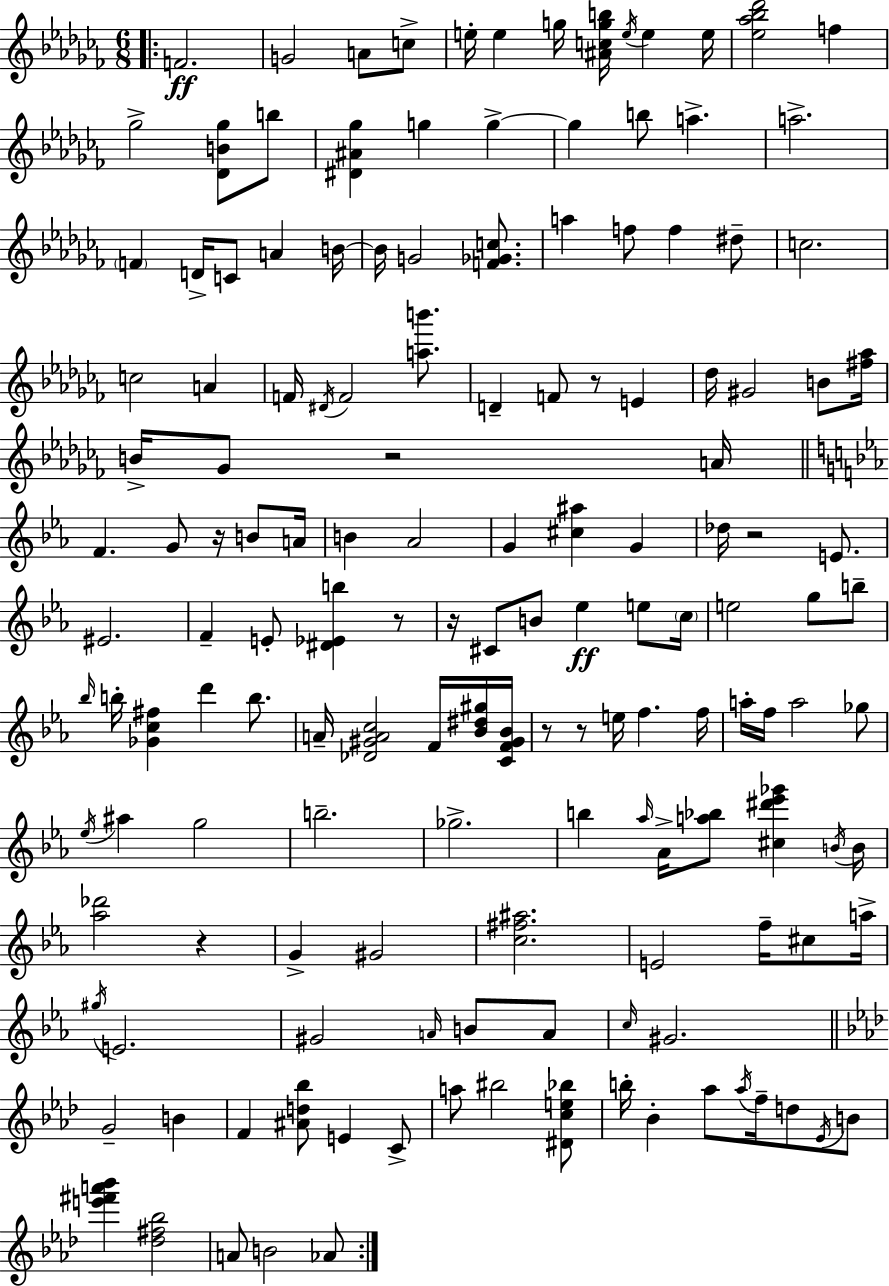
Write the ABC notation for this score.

X:1
T:
M:6/8
L:1/8
K:Abm
|: !ff!=F6 | =G4 =A !accent!=c | .=e/2 =e2 =g/2 [^A=c=g=b]/2 {/=e/2} =e2 =e/2 | [eabd']4 =f2 |
!accent!g4 [D=Bg] =b | [^D^Ag]2 =g2 !accent!=g2- | =g2 =b !accent!=a3 | !accent!=a6 |
=F2 !accent!=D/2 =C =A2 =B/2- | =B/2 =G4 [=F_G=c]3/2 | =a2 =f =f2 !tenuto!^d | =c6 |
=c4 =A2 | =F/2 {/^D/2} =F4 [=a=b']3/2 | !tenuto!=D2 =F z =E2 | d/2 ^G4 =B [^fa]/2 |
!accent!=B/2 G z4 =A/2 ||
K:Eb
F3 G z/2 =B =A/2 | =B2 A4 | G2 [^c^a]2 G2 | _d/2 z4 =E3/2 |
^E6 | !tenuto!F2 .=E [^D_E=b]2 z | z/2 ^C =B !ff!e2 =e =c/2 | =e4 g !tenuto!=b |
{b/2} .=b/2 [_Gc^f]2 d'2 =b3/2 | !tenuto!=A/2 [_D^G=Ac]4 F/2 [B^d^g]/2 [CF^GB]/2 | z z =e/2 f3 f/2 | .=a/2 f/2 =a4 _g |
{/e/2} ^a2 g4 | !tenuto!=b6 | !accent!_g6 | =b2 {a/2} !accent!A/2 [=a_b] [^c^d'e'_g']2 {/=B/2} =B/2 |
[a_d']4 z2 | !accent!G2 ^G4 | [c^f^a]6 | =E4 !tenuto!f/2 ^c !accent!=a/2 |
{/^g/2} =E6 | ^G4 {=A/2} =B =A | {c/2} ^G6 ||
K:Ab
!tenuto!G4 =B2 | F2 [^A=db] =E2 !accent!C | =a ^b4 [^Dc=e_b] | .=b/2 ._B2 a {/a/2} !tenuto!f/2 =d {/E/2} =B |
[=e'^f'=a'b']2 [d^fb]4 | =A =B4 _A :|